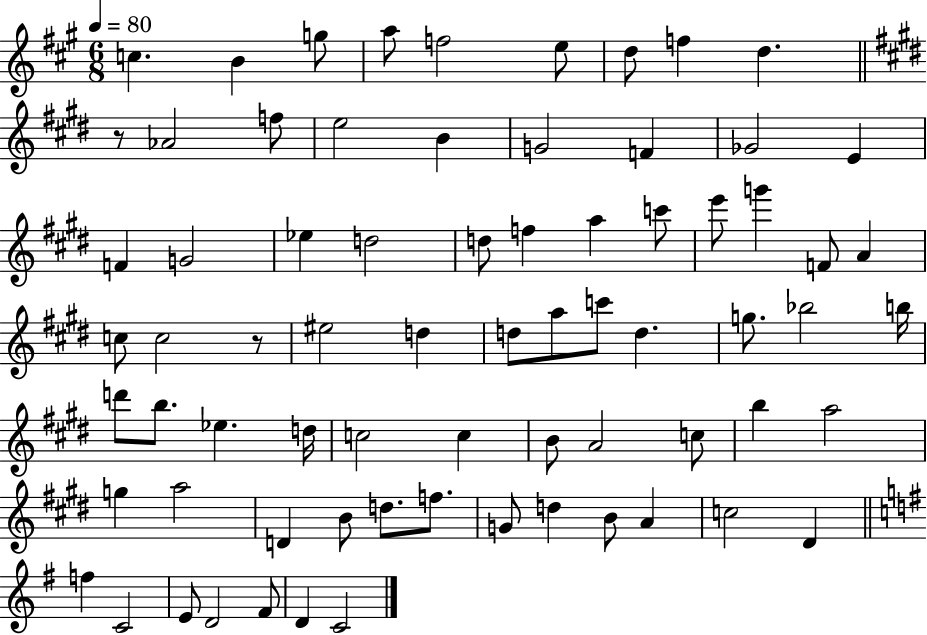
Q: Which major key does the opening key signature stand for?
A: A major